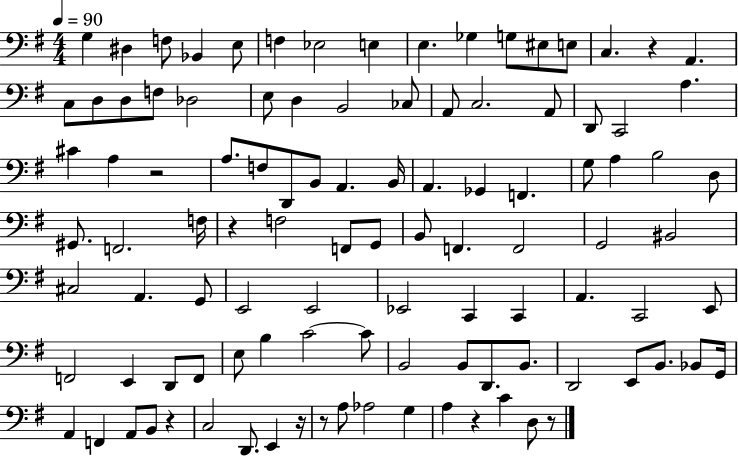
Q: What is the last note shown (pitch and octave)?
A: D3